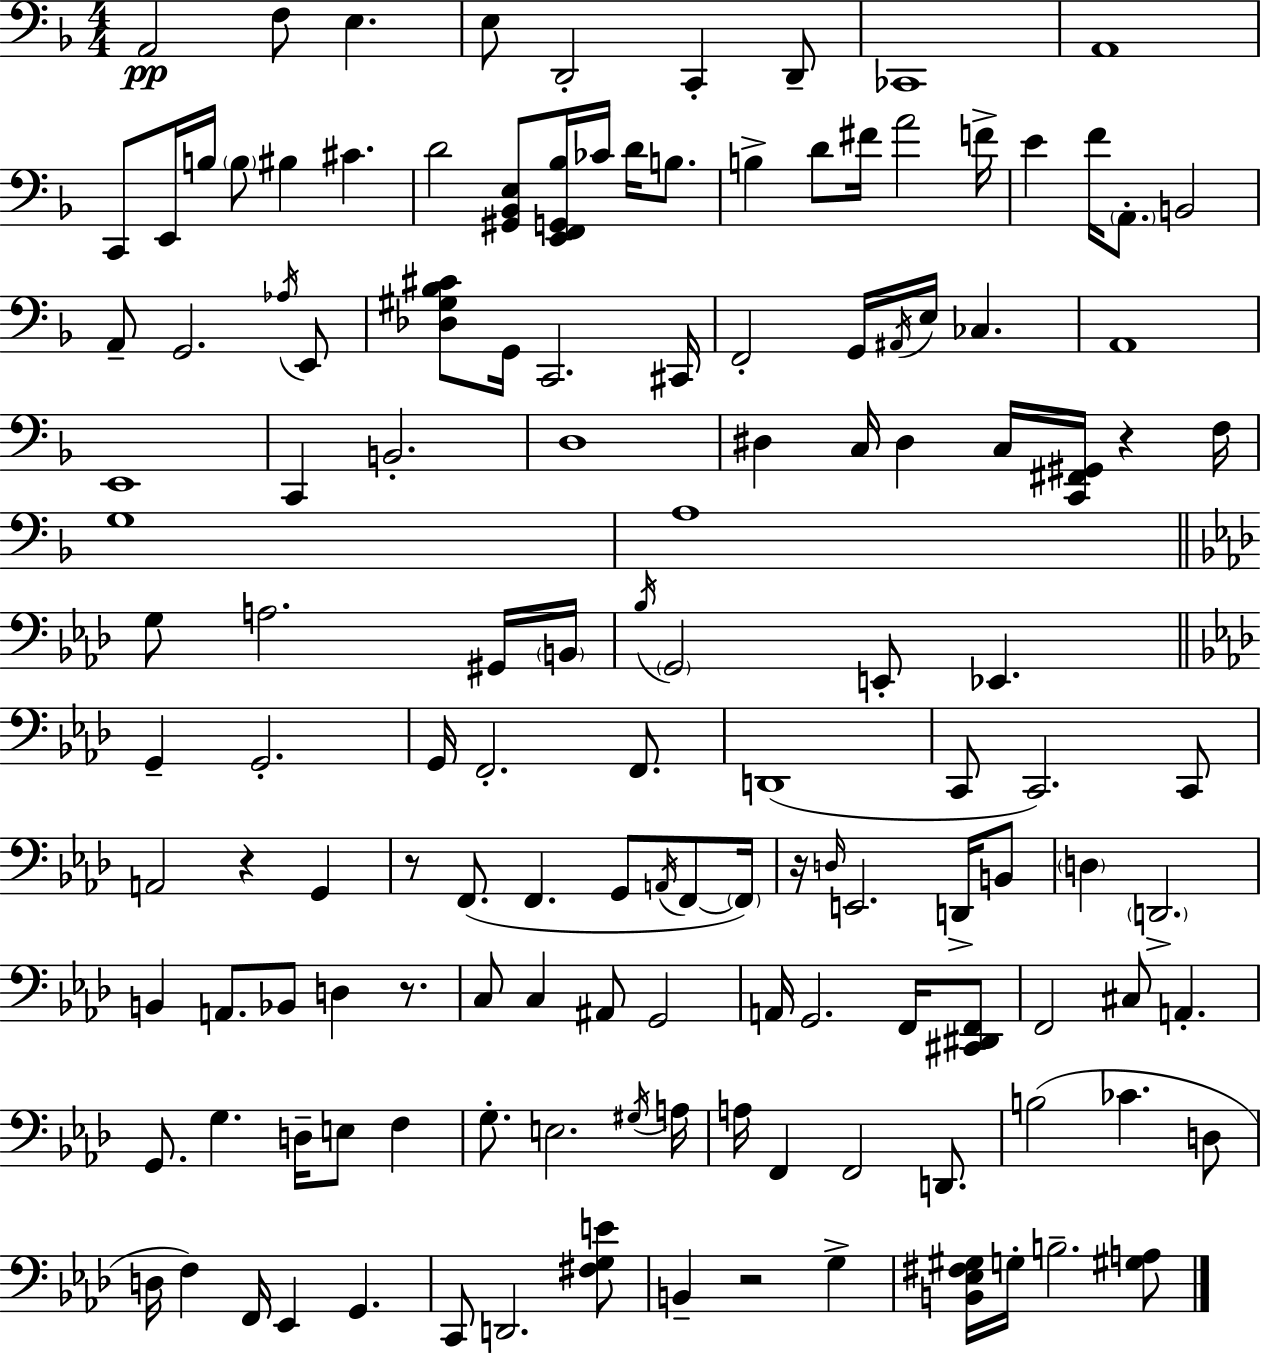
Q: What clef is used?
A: bass